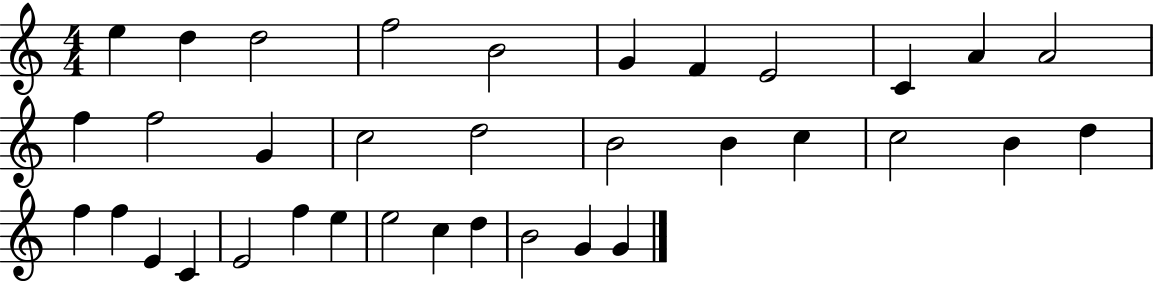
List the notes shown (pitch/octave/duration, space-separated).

E5/q D5/q D5/h F5/h B4/h G4/q F4/q E4/h C4/q A4/q A4/h F5/q F5/h G4/q C5/h D5/h B4/h B4/q C5/q C5/h B4/q D5/q F5/q F5/q E4/q C4/q E4/h F5/q E5/q E5/h C5/q D5/q B4/h G4/q G4/q